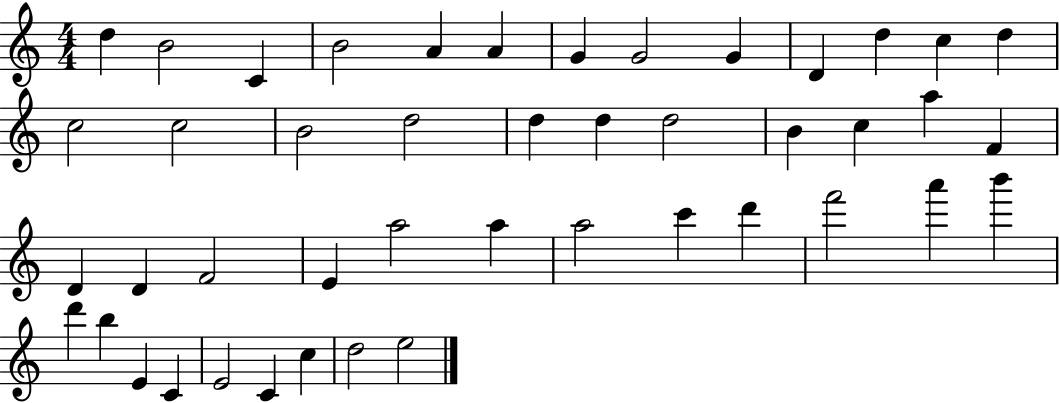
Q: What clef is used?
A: treble